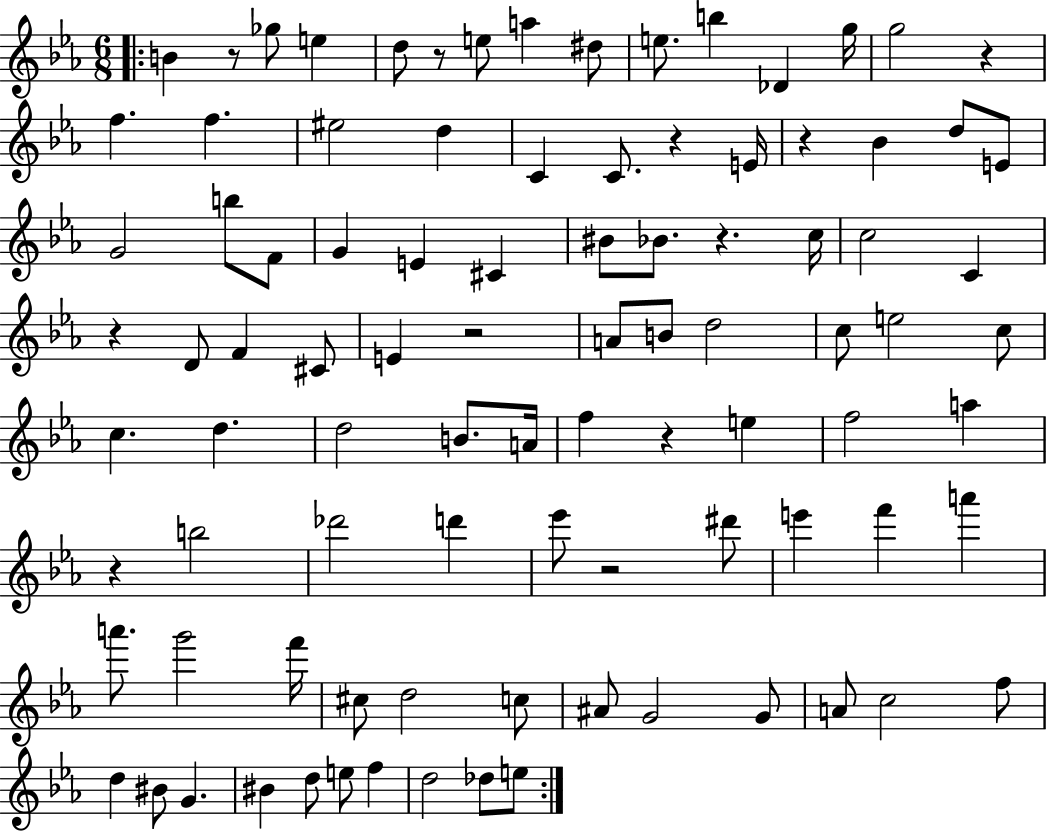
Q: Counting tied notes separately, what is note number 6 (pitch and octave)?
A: A5